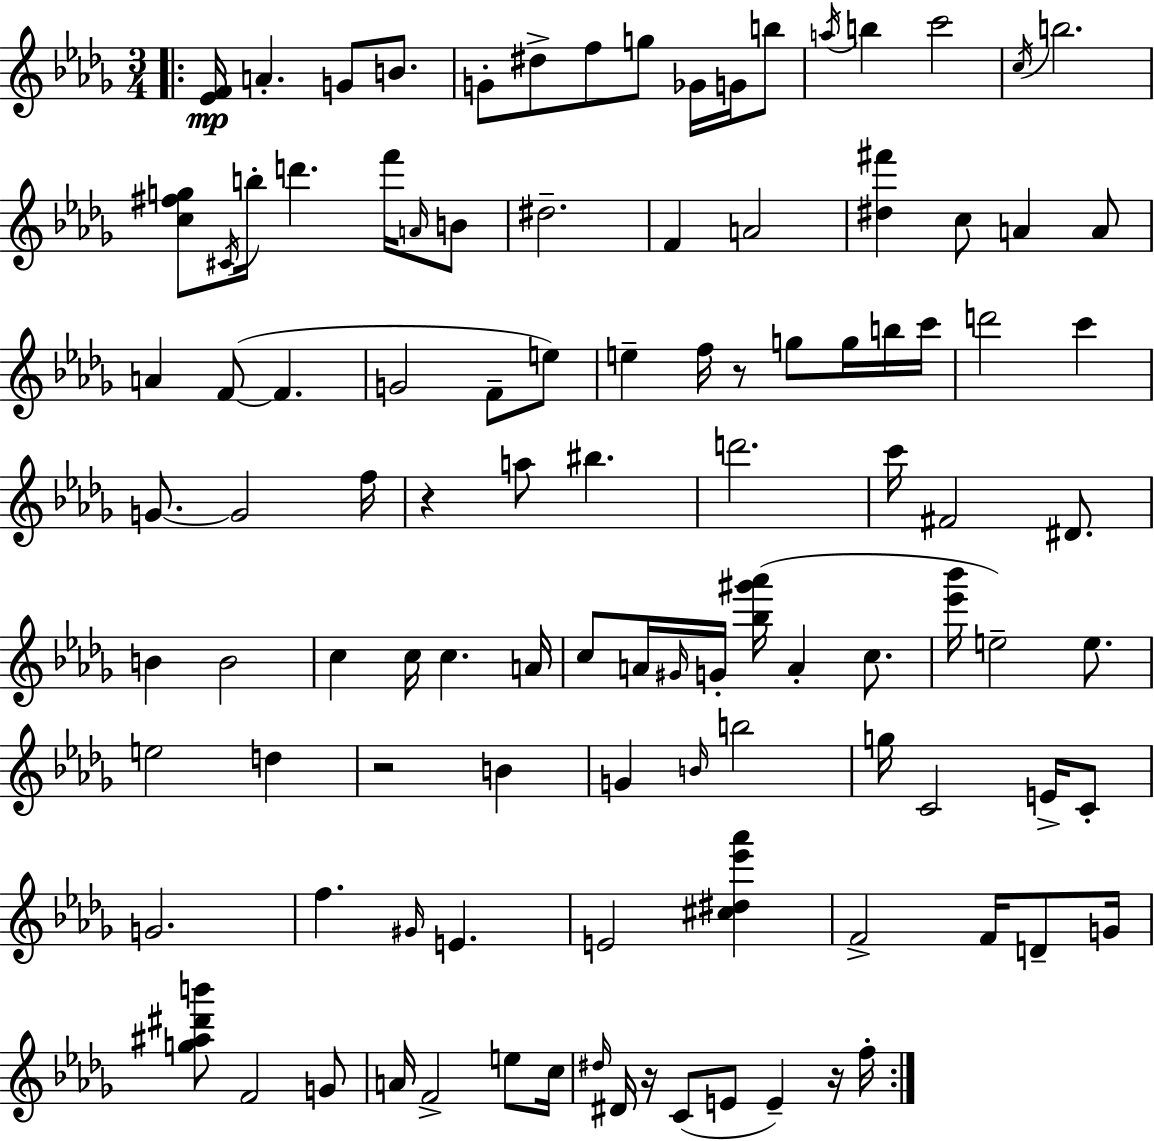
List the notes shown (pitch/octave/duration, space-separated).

[Eb4,F4]/s A4/q. G4/e B4/e. G4/e D#5/e F5/e G5/e Gb4/s G4/s B5/e {A5/s} B5/q C6/h {C5/s} B5/h. [C5,F#5,G5]/e {C#4/s} B5/s D6/q. F6/s {A4/s} B4/e D#5/h. F4/q A4/h [D#5,F#6]/q C5/e A4/q A4/e A4/q F4/e F4/q. G4/h F4/e E5/e E5/q F5/s R/e G5/e G5/s B5/s C6/s D6/h C6/q G4/e. G4/h F5/s R/q A5/e B#5/q. D6/h. C6/s F#4/h D#4/e. B4/q B4/h C5/q C5/s C5/q. A4/s C5/e A4/s {G#4/s} G4/s [Bb5,G#6,Ab6]/s A4/q C5/e. [Eb6,Bb6]/s E5/h E5/e. E5/h D5/q R/h B4/q G4/q {B4/s} B5/h G5/s C4/h E4/s C4/e G4/h. F5/q. {G#4/s} E4/q. E4/h [C#5,D#5,Eb6,Ab6]/q F4/h F4/s D4/e G4/s [G5,A#5,D#6,B6]/e F4/h G4/e A4/s F4/h E5/e C5/s {D#5/s} D#4/s R/s C4/e E4/e E4/q R/s F5/s